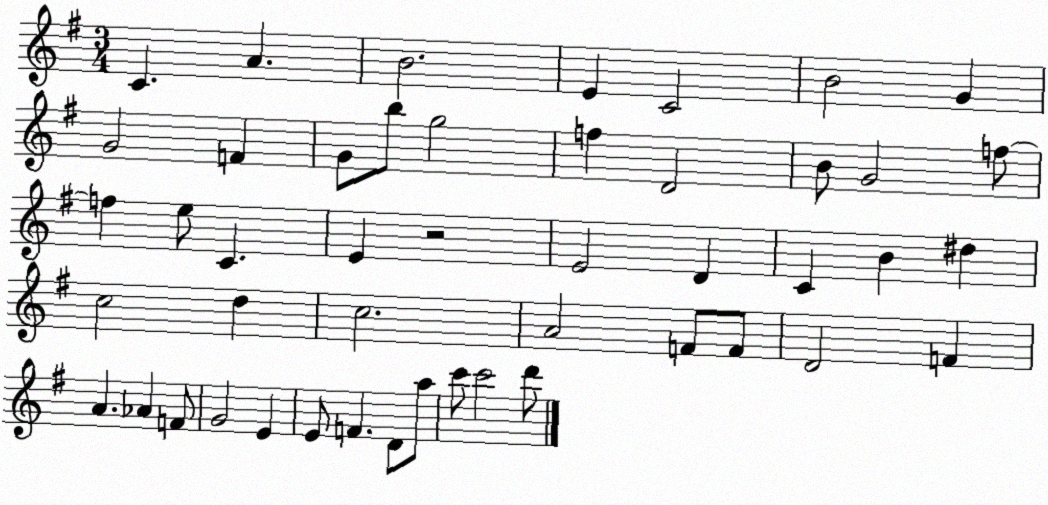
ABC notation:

X:1
T:
M:3/4
L:1/8
K:G
C3 A3 | B6 | E2 C4 | B4 G2 |
G4 =F2 | G b g4 | =f2 D4 | B G4 =f- |
=f2 e C3 | E2 z4 | E4 D2 | C2 B2 ^d2 |
c4 d2 | c6 | A4 =F =F | D4 =F2 |
A3 _A2 =F | G4 E2 | E =F3 D a | c' c'4 d' |]